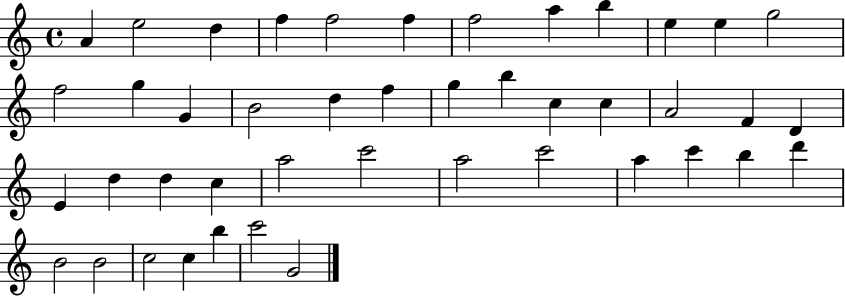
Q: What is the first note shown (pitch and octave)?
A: A4